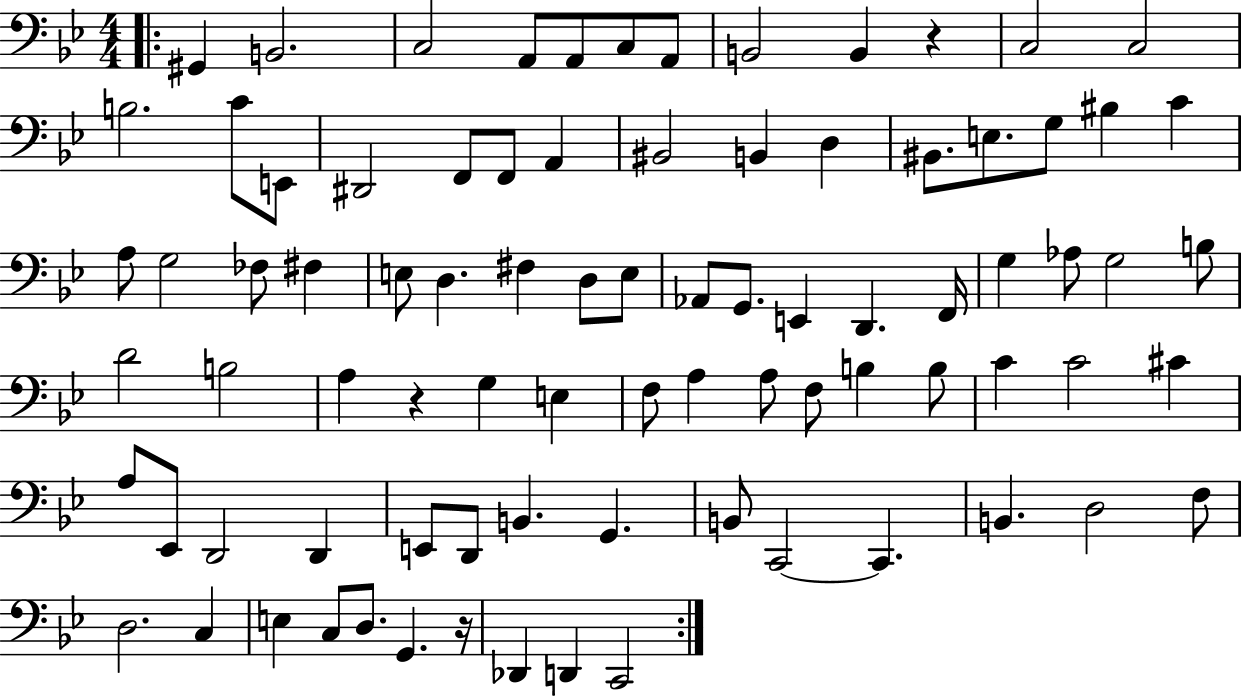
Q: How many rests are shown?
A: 3